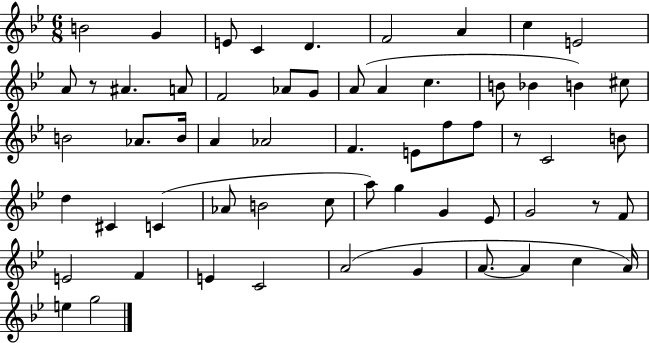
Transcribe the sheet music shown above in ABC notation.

X:1
T:
M:6/8
L:1/8
K:Bb
=B4 G2 | =E C2 D3 | F4 A2 | c2 =E4 |
A z ^A3 =A | F4 _A G | (A A2 c3 | =B _B2 =B2) ^c |
=B4 _A3/2 =B/2 | A2 _A4 | F3 =E f f | z C4 =B |
d2 ^C2 (=C2 | _A =B4 c | a) g2 G2 E | G4 z F |
=E4 F2 | =E2 C4 | (A4 G2 | A3/2- A2 c2 A/2) |
=e2 g4 |]